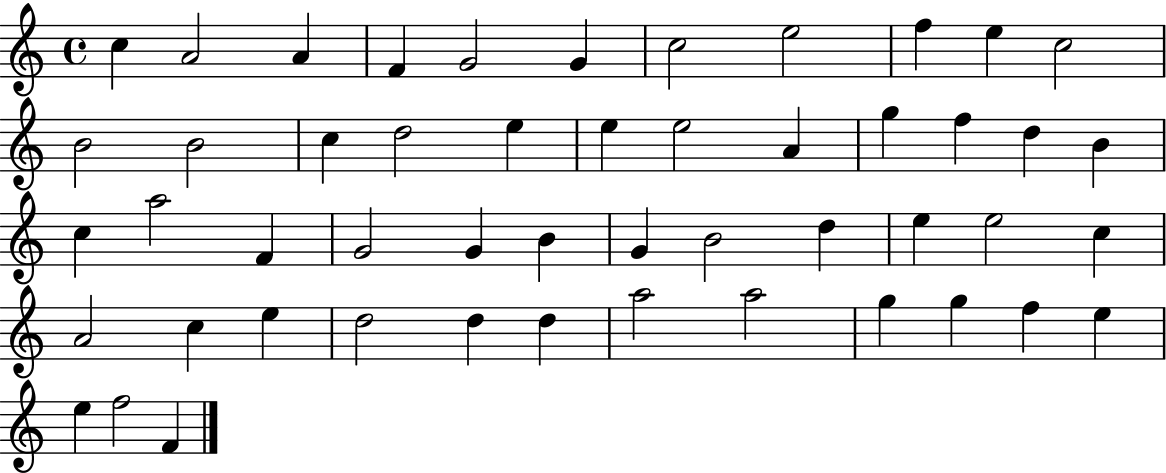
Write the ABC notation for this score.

X:1
T:
M:C
L:1/8
K:C
c2 A4 A2 | F2 G4 G2 | c4 e4 | f2 e2 c4 |
B4 B4 | c2 d4 e2 | e2 e4 A2 | g2 f2 d2 B2 |
c2 a4 F2 | G4 G2 B2 | G2 B4 d2 | e2 e4 c2 |
A4 c2 e2 | d4 d2 d2 | a4 a4 | g2 g2 f2 e2 |
e2 f4 F2 |]